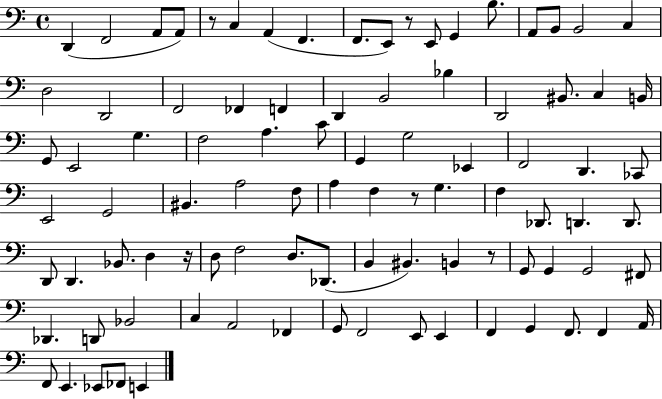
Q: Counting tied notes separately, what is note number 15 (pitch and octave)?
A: B2